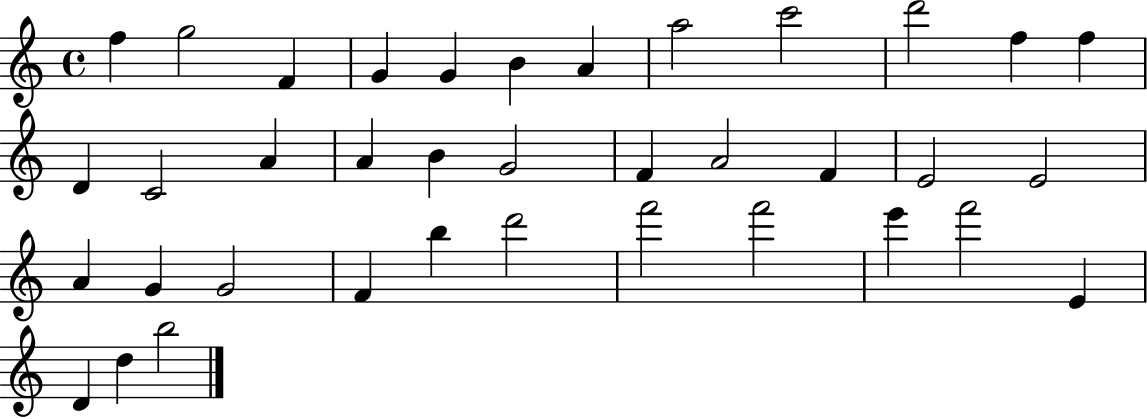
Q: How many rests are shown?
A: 0